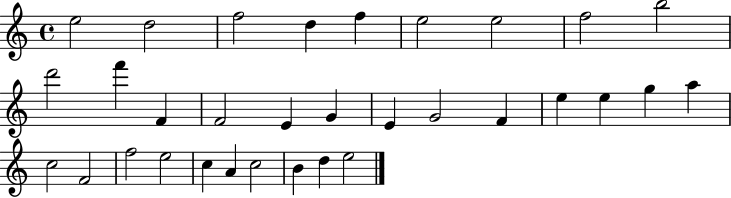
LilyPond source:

{
  \clef treble
  \time 4/4
  \defaultTimeSignature
  \key c \major
  e''2 d''2 | f''2 d''4 f''4 | e''2 e''2 | f''2 b''2 | \break d'''2 f'''4 f'4 | f'2 e'4 g'4 | e'4 g'2 f'4 | e''4 e''4 g''4 a''4 | \break c''2 f'2 | f''2 e''2 | c''4 a'4 c''2 | b'4 d''4 e''2 | \break \bar "|."
}